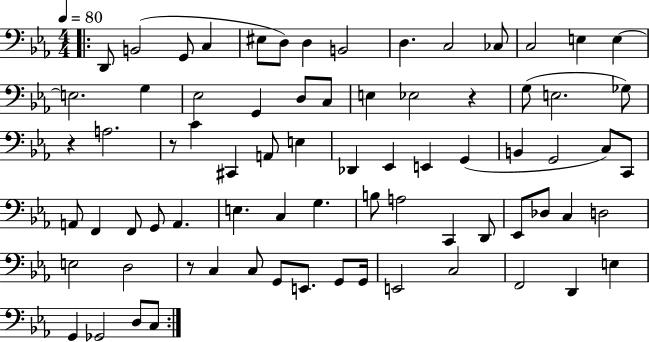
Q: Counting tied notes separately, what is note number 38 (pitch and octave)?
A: C2